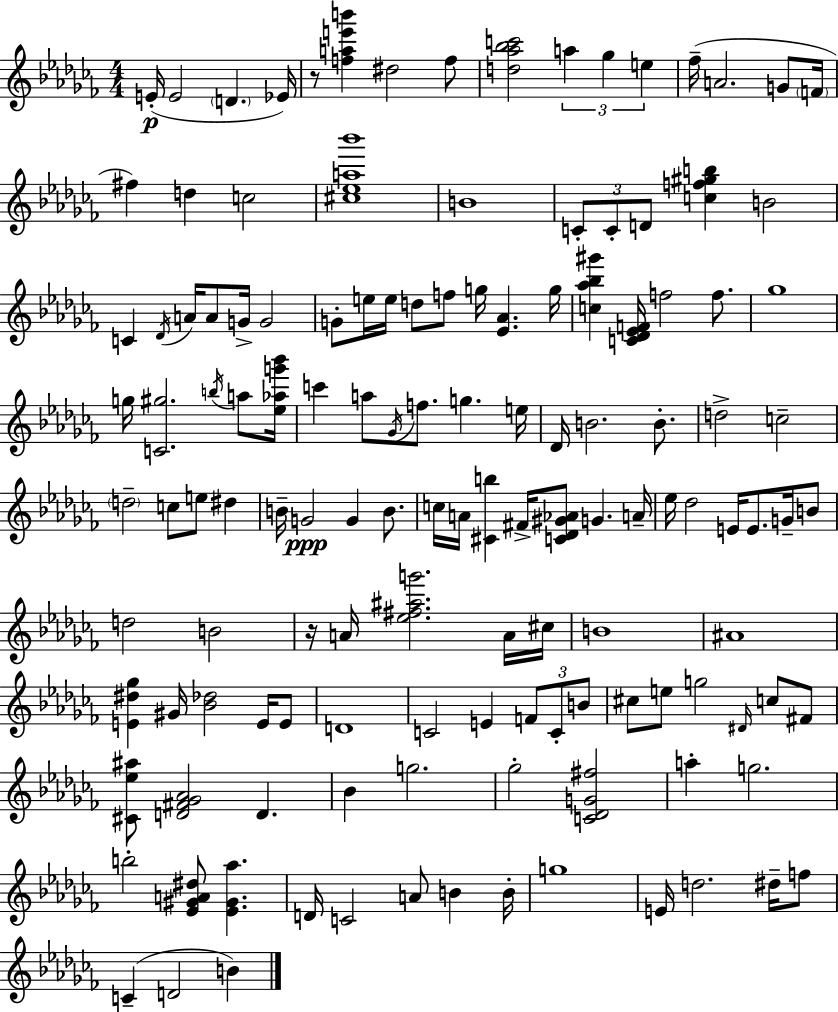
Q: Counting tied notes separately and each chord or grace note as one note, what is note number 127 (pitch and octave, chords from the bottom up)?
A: D#5